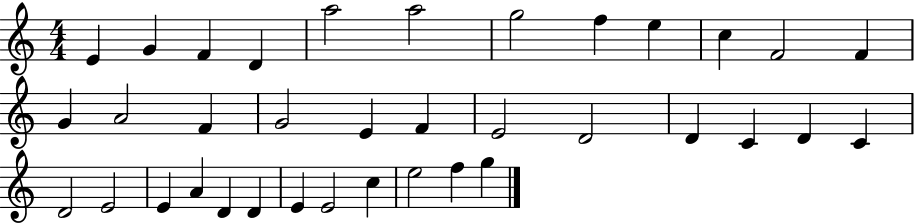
E4/q G4/q F4/q D4/q A5/h A5/h G5/h F5/q E5/q C5/q F4/h F4/q G4/q A4/h F4/q G4/h E4/q F4/q E4/h D4/h D4/q C4/q D4/q C4/q D4/h E4/h E4/q A4/q D4/q D4/q E4/q E4/h C5/q E5/h F5/q G5/q